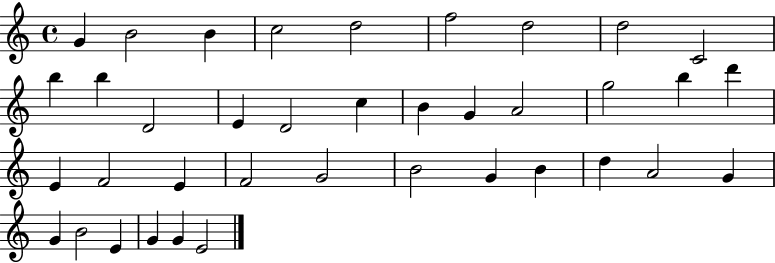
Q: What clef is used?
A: treble